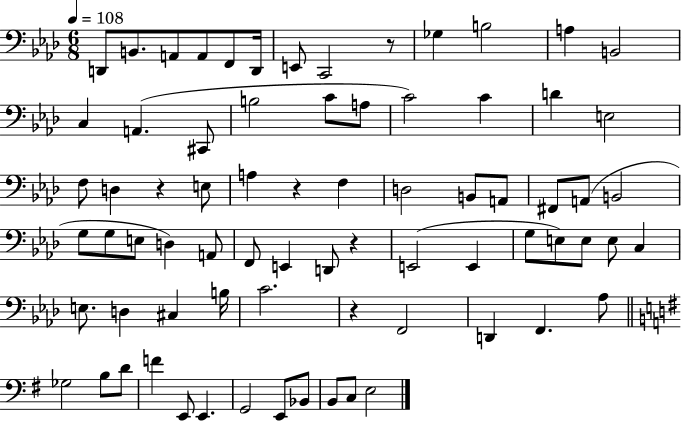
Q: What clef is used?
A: bass